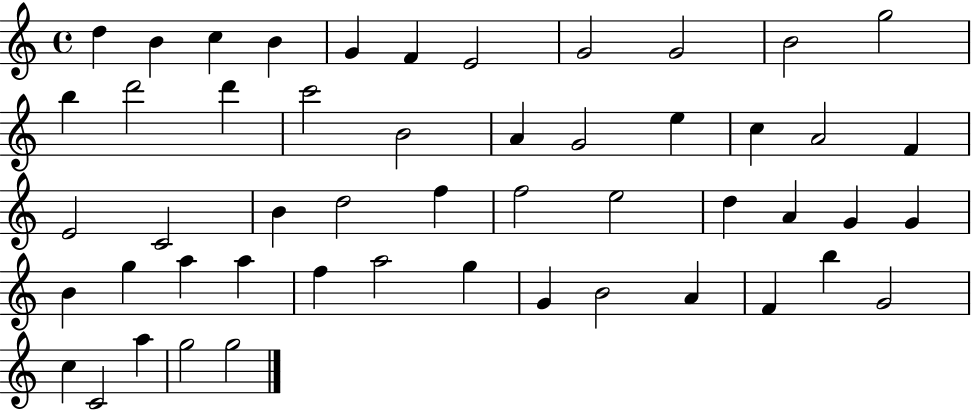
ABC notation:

X:1
T:
M:C
L:1/8
K:C
d2 B2 c2 B2 | G2 F2 E4 | G4 G4 | B4 g4 |
b2 d'4 d'2 | c'4 B4 | A2 G4 e2 | c2 A4 F2 |
E4 C4 | B2 d4 f2 | f4 e4 | d2 A2 G2 G2 |
B2 g2 a2 a2 | f2 a4 g2 | G2 B4 A2 | F2 b2 G4 |
c2 C4 a2 | g4 g4 |]